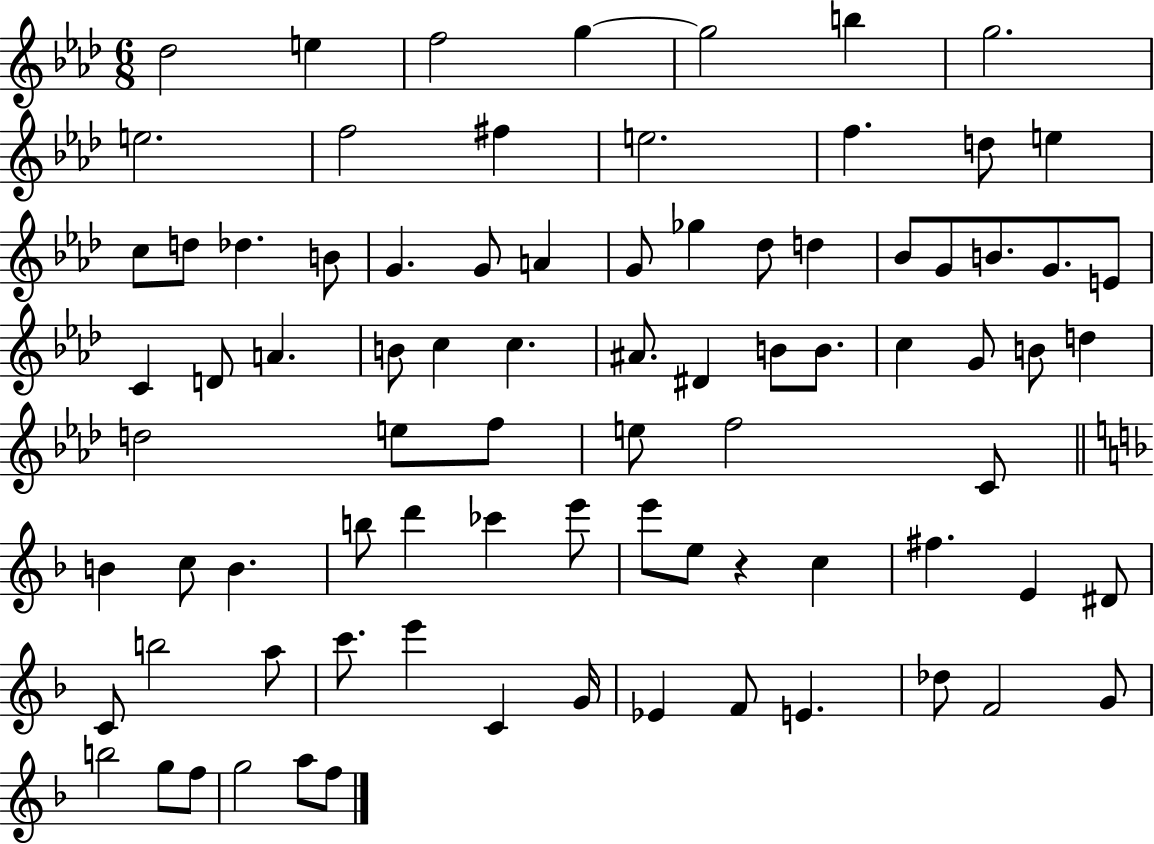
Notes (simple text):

Db5/h E5/q F5/h G5/q G5/h B5/q G5/h. E5/h. F5/h F#5/q E5/h. F5/q. D5/e E5/q C5/e D5/e Db5/q. B4/e G4/q. G4/e A4/q G4/e Gb5/q Db5/e D5/q Bb4/e G4/e B4/e. G4/e. E4/e C4/q D4/e A4/q. B4/e C5/q C5/q. A#4/e. D#4/q B4/e B4/e. C5/q G4/e B4/e D5/q D5/h E5/e F5/e E5/e F5/h C4/e B4/q C5/e B4/q. B5/e D6/q Cb6/q E6/e E6/e E5/e R/q C5/q F#5/q. E4/q D#4/e C4/e B5/h A5/e C6/e. E6/q C4/q G4/s Eb4/q F4/e E4/q. Db5/e F4/h G4/e B5/h G5/e F5/e G5/h A5/e F5/e